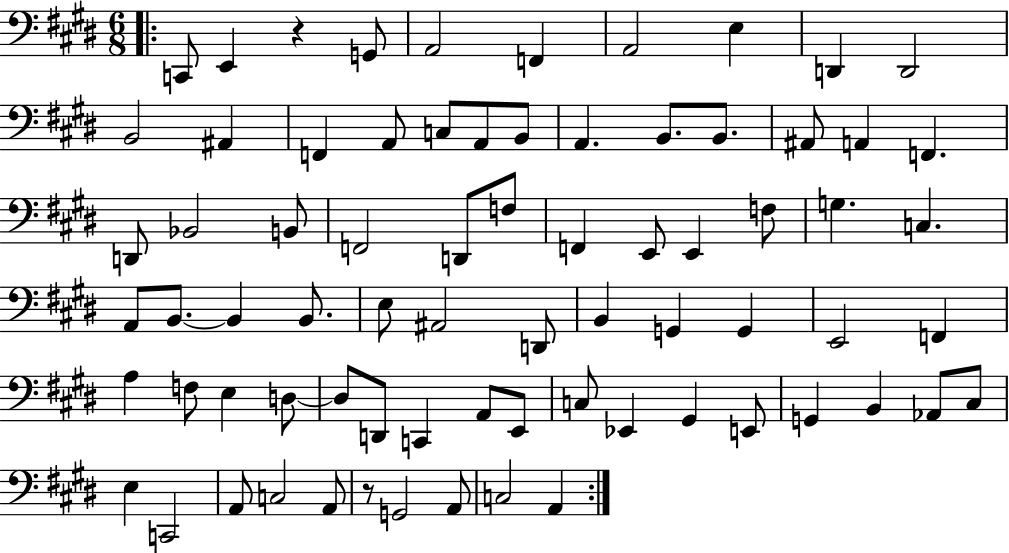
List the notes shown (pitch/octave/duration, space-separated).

C2/e E2/q R/q G2/e A2/h F2/q A2/h E3/q D2/q D2/h B2/h A#2/q F2/q A2/e C3/e A2/e B2/e A2/q. B2/e. B2/e. A#2/e A2/q F2/q. D2/e Bb2/h B2/e F2/h D2/e F3/e F2/q E2/e E2/q F3/e G3/q. C3/q. A2/e B2/e. B2/q B2/e. E3/e A#2/h D2/e B2/q G2/q G2/q E2/h F2/q A3/q F3/e E3/q D3/e D3/e D2/e C2/q A2/e E2/e C3/e Eb2/q G#2/q E2/e G2/q B2/q Ab2/e C#3/e E3/q C2/h A2/e C3/h A2/e R/e G2/h A2/e C3/h A2/q